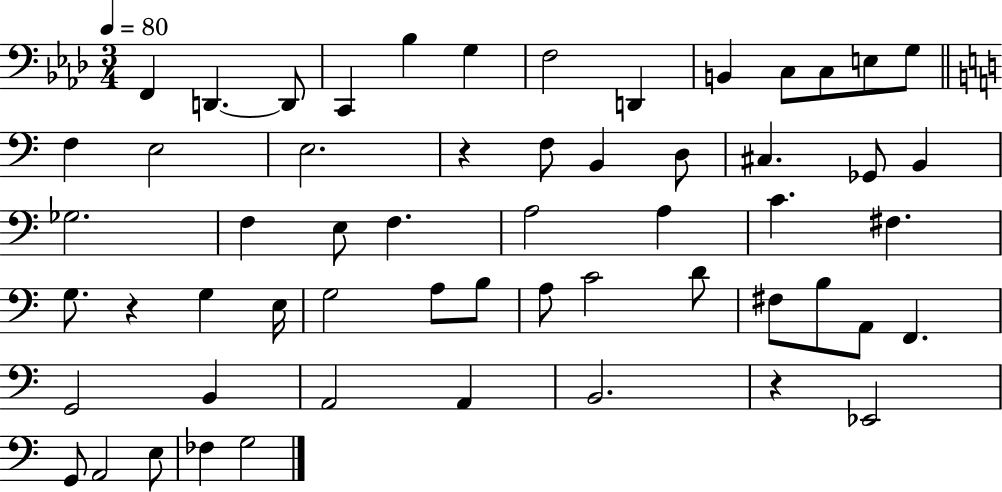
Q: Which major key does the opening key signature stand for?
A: Ab major